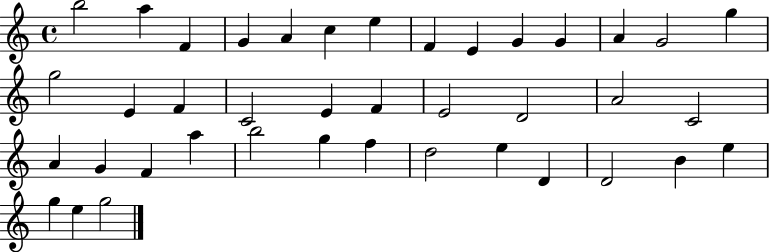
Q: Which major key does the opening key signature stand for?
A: C major